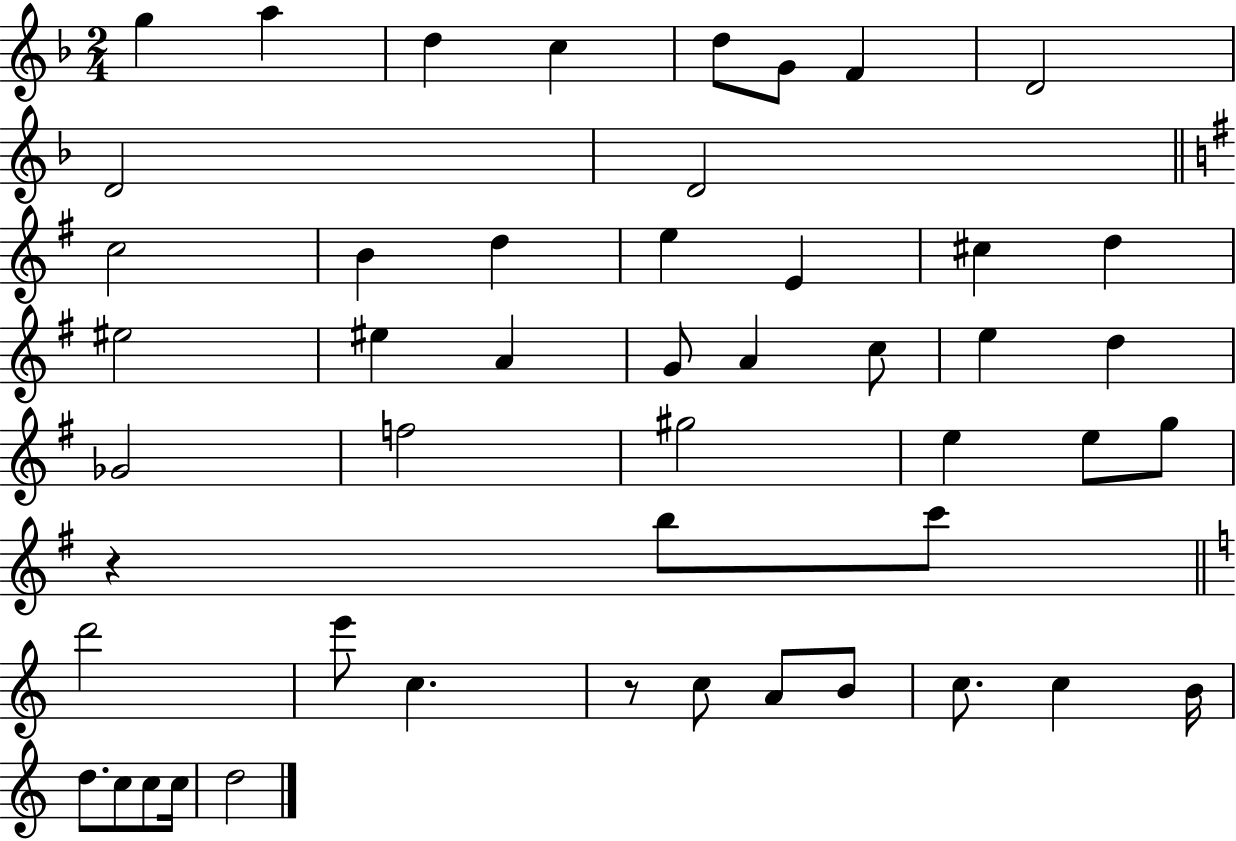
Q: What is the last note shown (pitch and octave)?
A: D5